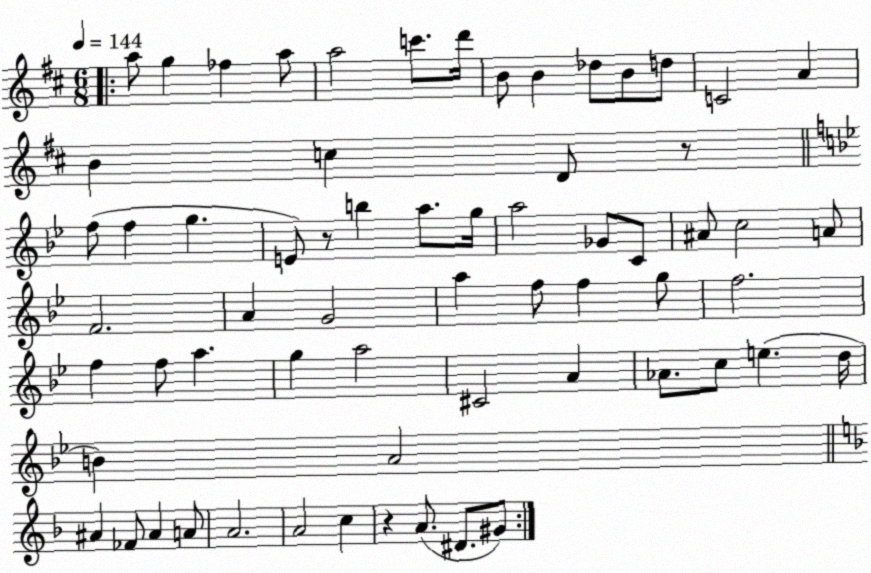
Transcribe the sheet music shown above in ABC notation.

X:1
T:
M:6/8
L:1/8
Q:1/4=144
K:D
|: a g2 _f2 a | a4 =c'3/2 d'/2 | B B2 _d B =d | =C4 A2 |
B2 =c2 D z ||
K:Gm
(f f2 g3 | =E) z =b2 a3/2 g/2 | a4 _G C | ^A c4 =A |
F6 | A2 G4 | a2 f f2 g | f6 |
f2 f a3 | g2 a4 | ^C4 A2 | _A3/2 c (=e3 d/2 |
=B2) A4 ||
K:F
^A2 _F ^A2 =A | A6 | A4 c2 | z2 (A3/2 ^D3/2 ^G) :|